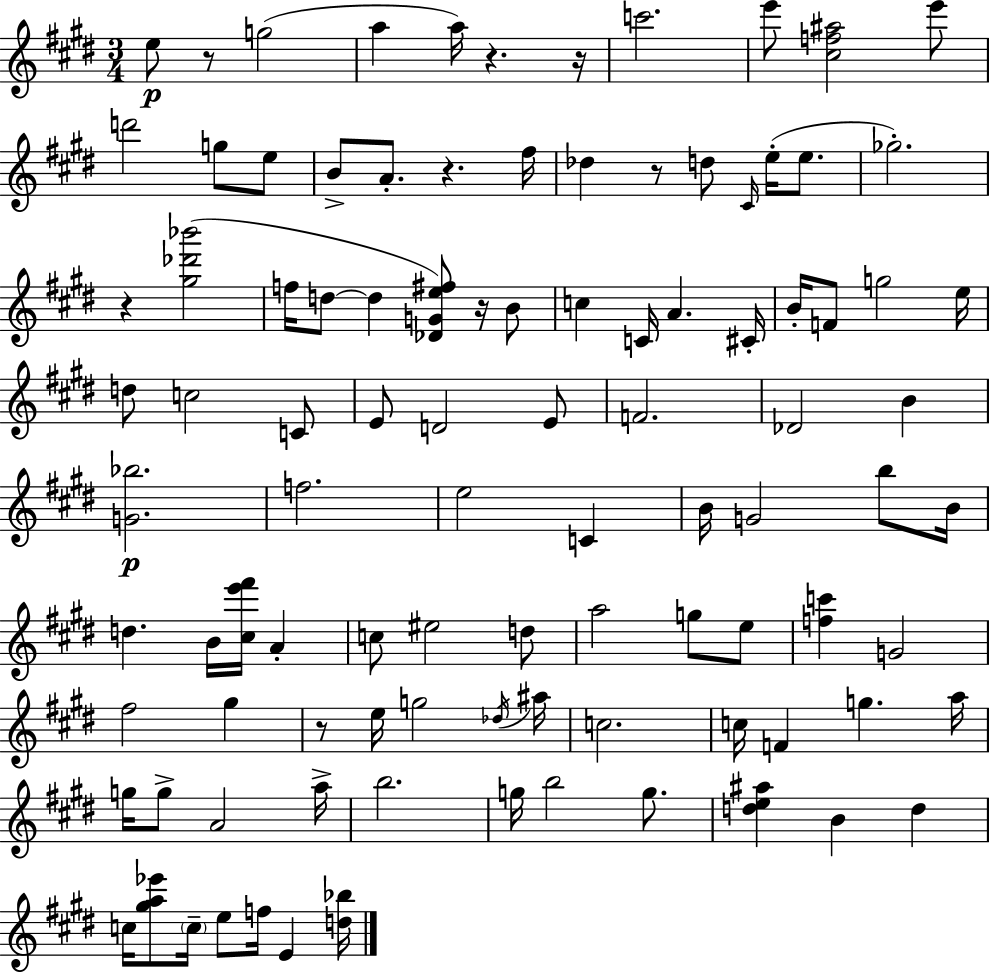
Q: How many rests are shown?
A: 8